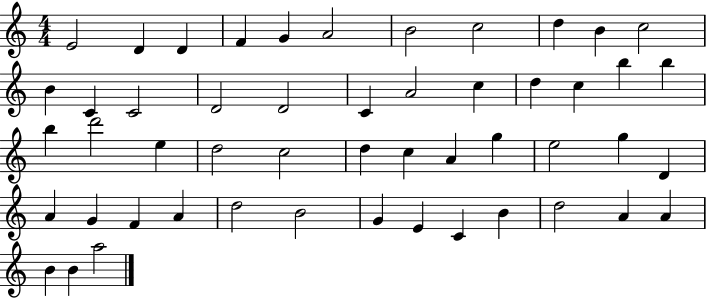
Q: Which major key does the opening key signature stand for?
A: C major